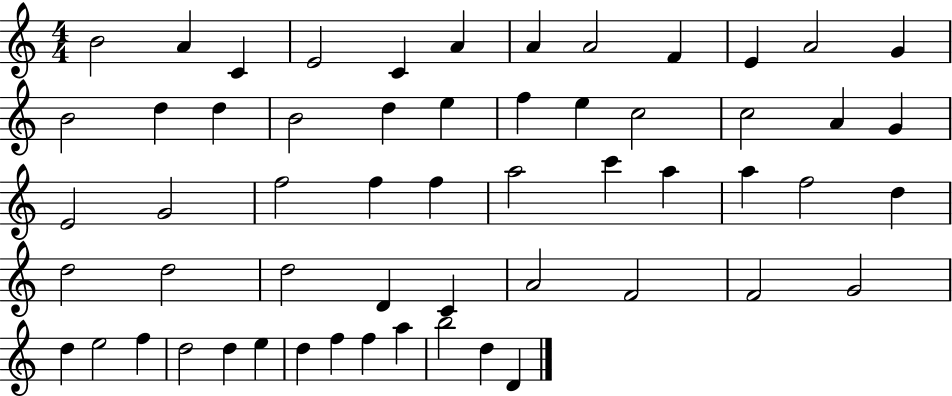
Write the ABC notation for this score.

X:1
T:
M:4/4
L:1/8
K:C
B4 A2 C2 | E4 C2 A2 | A2 A4 F2 | E2 A4 G2 |
B4 d2 d2 | B4 d2 e2 | f2 e2 c4 | c4 A2 G2 |
E4 G4 | f4 f2 f2 | a4 c'2 a2 | a2 f4 d2 |
d4 d4 | d4 D2 C2 | A4 F4 | F4 G4 |
d2 e4 f2 | d4 d2 e2 | d2 f2 f2 a2 | b4 d2 D2 |]